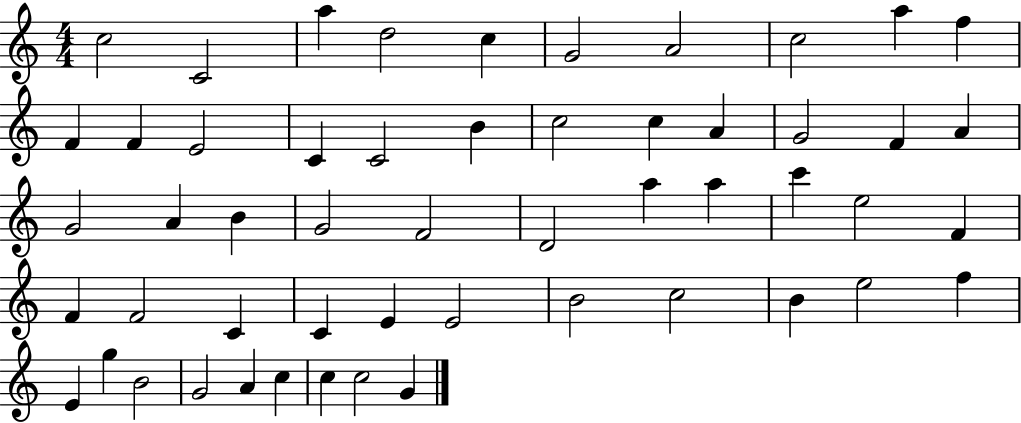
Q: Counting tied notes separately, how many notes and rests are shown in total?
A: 53